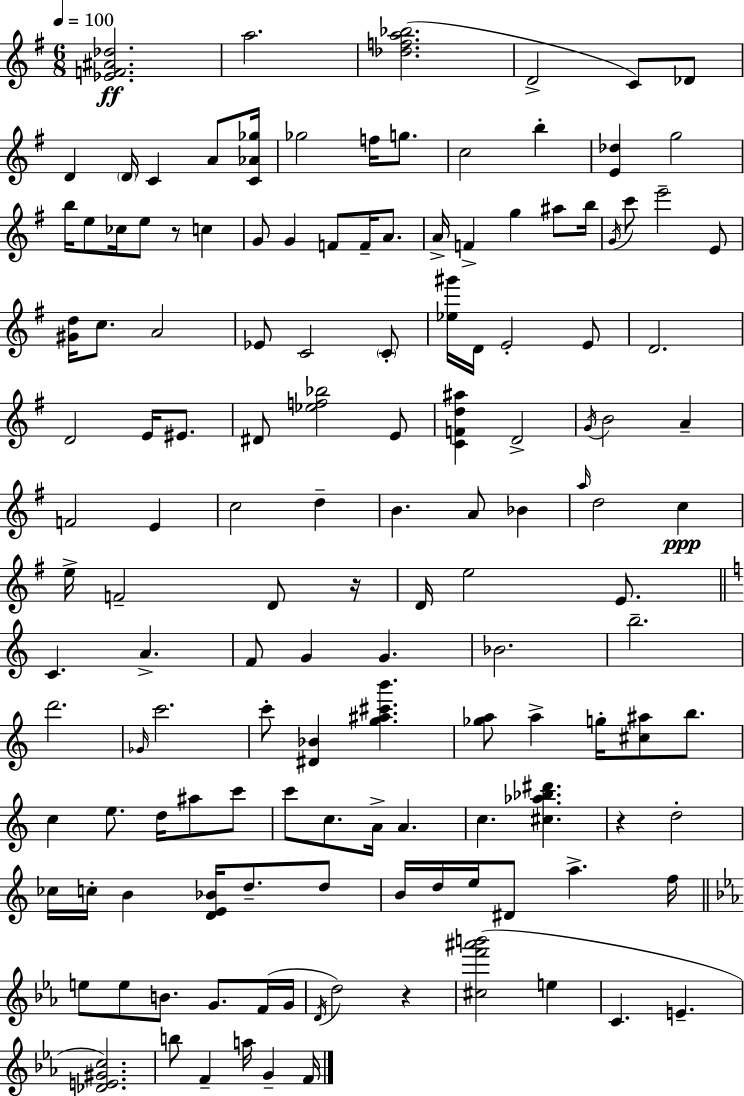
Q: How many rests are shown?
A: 4